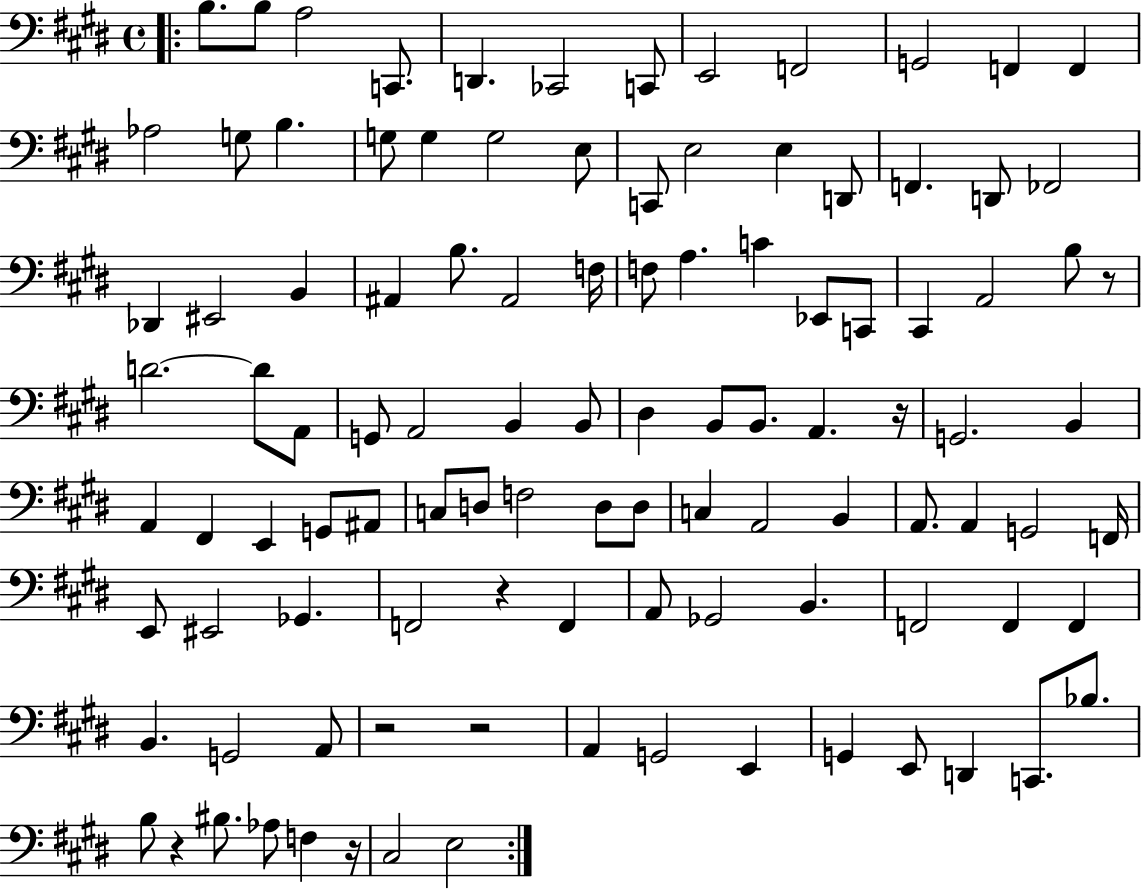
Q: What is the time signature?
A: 4/4